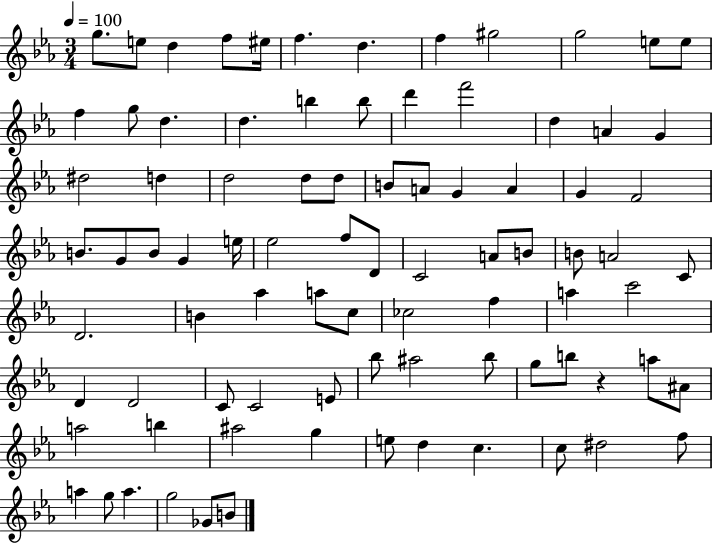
{
  \clef treble
  \numericTimeSignature
  \time 3/4
  \key ees \major
  \tempo 4 = 100
  g''8. e''8 d''4 f''8 eis''16 | f''4. d''4. | f''4 gis''2 | g''2 e''8 e''8 | \break f''4 g''8 d''4. | d''4. b''4 b''8 | d'''4 f'''2 | d''4 a'4 g'4 | \break dis''2 d''4 | d''2 d''8 d''8 | b'8 a'8 g'4 a'4 | g'4 f'2 | \break b'8. g'8 b'8 g'4 e''16 | ees''2 f''8 d'8 | c'2 a'8 b'8 | b'8 a'2 c'8 | \break d'2. | b'4 aes''4 a''8 c''8 | ces''2 f''4 | a''4 c'''2 | \break d'4 d'2 | c'8 c'2 e'8 | bes''8 ais''2 bes''8 | g''8 b''8 r4 a''8 ais'8 | \break a''2 b''4 | ais''2 g''4 | e''8 d''4 c''4. | c''8 dis''2 f''8 | \break a''4 g''8 a''4. | g''2 ges'8 b'8 | \bar "|."
}